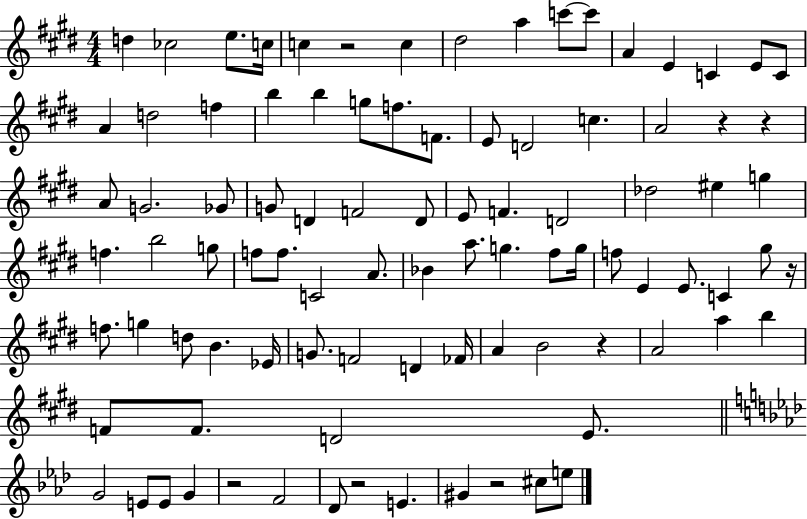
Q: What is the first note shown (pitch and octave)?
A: D5